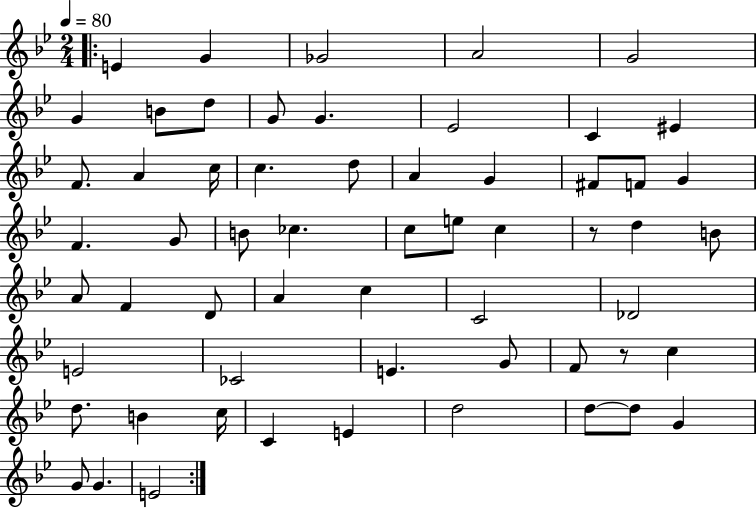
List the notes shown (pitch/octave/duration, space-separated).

E4/q G4/q Gb4/h A4/h G4/h G4/q B4/e D5/e G4/e G4/q. Eb4/h C4/q E#4/q F4/e. A4/q C5/s C5/q. D5/e A4/q G4/q F#4/e F4/e G4/q F4/q. G4/e B4/e Cb5/q. C5/e E5/e C5/q R/e D5/q B4/e A4/e F4/q D4/e A4/q C5/q C4/h Db4/h E4/h Cb4/h E4/q. G4/e F4/e R/e C5/q D5/e. B4/q C5/s C4/q E4/q D5/h D5/e D5/e G4/q G4/e G4/q. E4/h